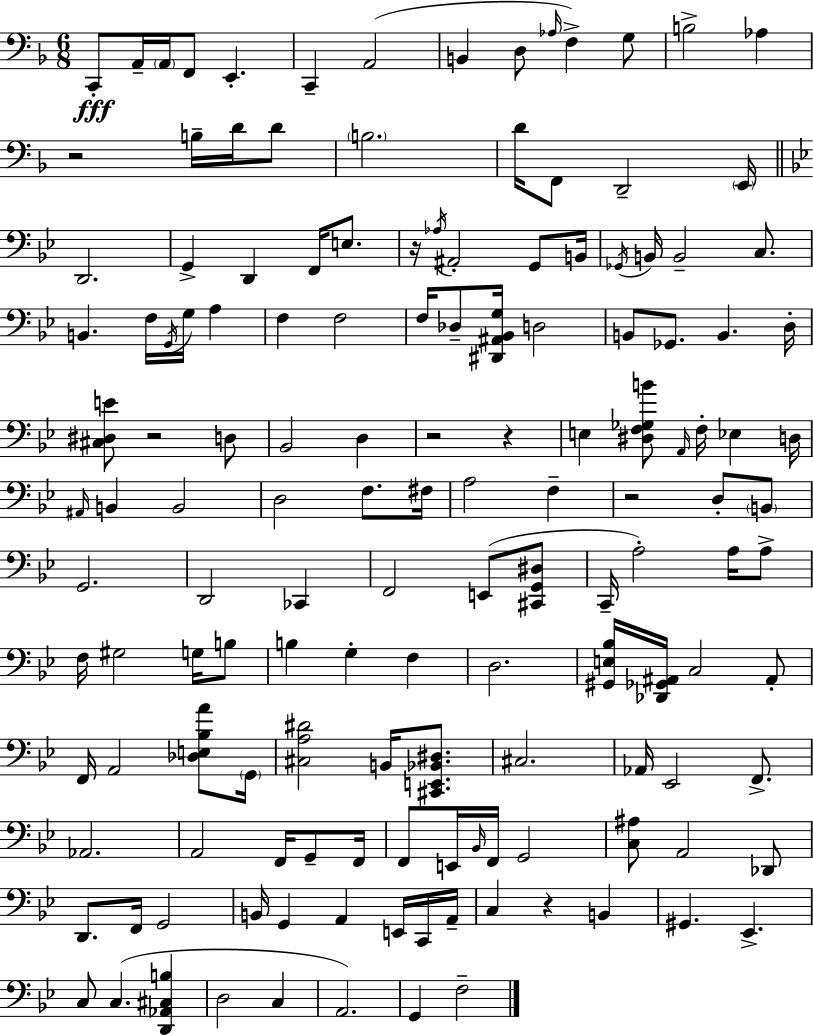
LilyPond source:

{
  \clef bass
  \numericTimeSignature
  \time 6/8
  \key d \minor
  c,8-.\fff a,16-- \parenthesize a,16 f,8 e,4.-. | c,4-- a,2( | b,4 d8 \grace { aes16 } f4->) g8 | b2-> aes4 | \break r2 b16-- d'16 d'8 | \parenthesize b2. | d'16 f,8 d,2-- \parenthesize e,16 | \bar "||" \break \key g \minor d,2. | g,4-> d,4 f,16 e8. | r16 \acciaccatura { aes16 } ais,2-. g,8 b,16 | \acciaccatura { ges,16 } b,16 b,2-- c8. | \break b,4. f16 \acciaccatura { g,16 } g16 a4 | f4 f2 | f16 des8-- <dis, ais, bes, g>16 d2 | b,8 ges,8. b,4. d16-. | \break <cis dis e'>8 r2 d8 | bes,2 d4 | r2 r4 | e4 <dis f ges b'>8 \grace { a,16 } f16-. ees4 d16 | \break \grace { ais,16 } b,4 b,2 | d2 f8. fis16 | a2 f4-- | r2 d8-. \parenthesize b,8 | \break g,2. | d,2 ces,4 | f,2 e,8( <cis, g, dis>8 | c,16-- a2-.) a16 a8-> | \break f16 gis2 g16 b8 | b4 g4-. f4 | d2. | <gis, e bes>16 <des, ges, ais,>16 c2 ais,8-. | \break f,16 a,2 <des e bes a'>8 \parenthesize g,16 | <cis a dis'>2 b,16 <cis, e, bes, dis>8. | cis2. | aes,16 ees,2 f,8.-> | \break aes,2. | a,2 f,16 g,8-- f,16 | f,8 e,16 \grace { bes,16 } f,16 g,2 | <c ais>8 a,2 des,8 | \break d,8. f,16 g,2 | b,16 g,4 a,4 e,16 c,16 a,16-- | c4 r4 b,4 | gis,4. ees,4.-> | \break c8 c4.( <d, aes, cis b>4 | d2 c4 | a,2.) | g,4 f2-- | \break \bar "|."
}